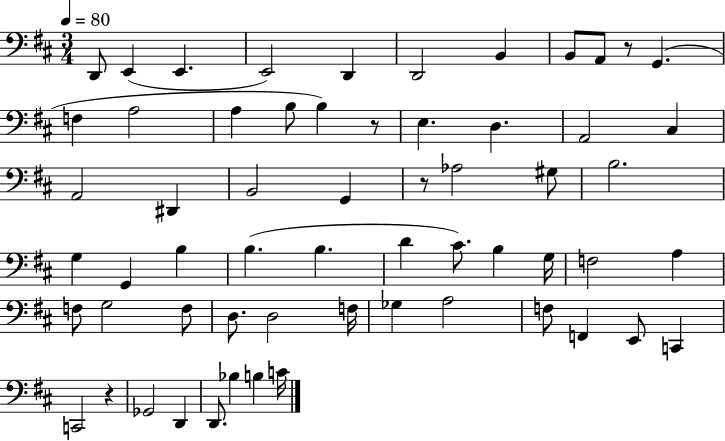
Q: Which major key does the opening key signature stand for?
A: D major